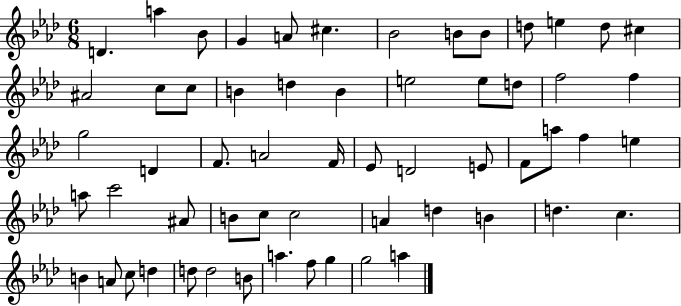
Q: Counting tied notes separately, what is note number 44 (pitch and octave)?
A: D5